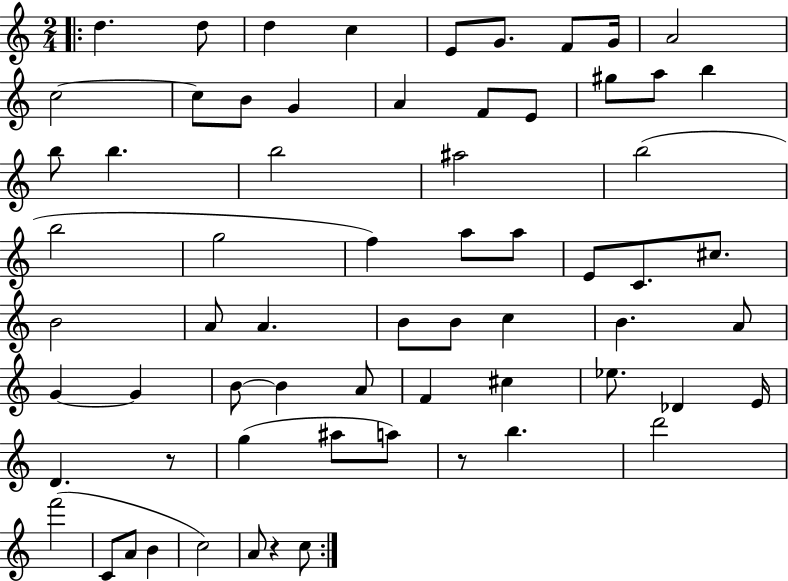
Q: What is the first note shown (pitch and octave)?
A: D5